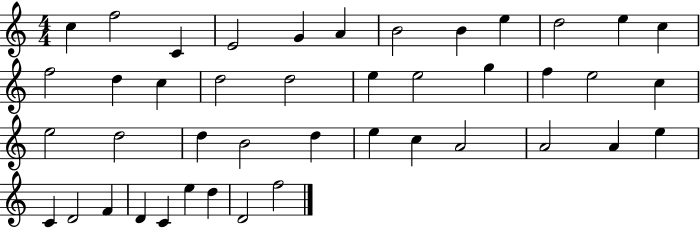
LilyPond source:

{
  \clef treble
  \numericTimeSignature
  \time 4/4
  \key c \major
  c''4 f''2 c'4 | e'2 g'4 a'4 | b'2 b'4 e''4 | d''2 e''4 c''4 | \break f''2 d''4 c''4 | d''2 d''2 | e''4 e''2 g''4 | f''4 e''2 c''4 | \break e''2 d''2 | d''4 b'2 d''4 | e''4 c''4 a'2 | a'2 a'4 e''4 | \break c'4 d'2 f'4 | d'4 c'4 e''4 d''4 | d'2 f''2 | \bar "|."
}